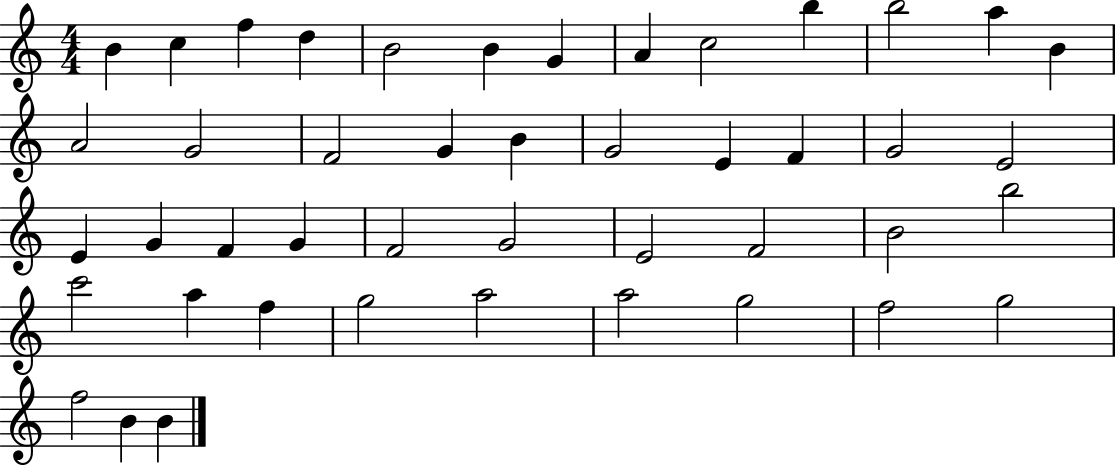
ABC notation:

X:1
T:
M:4/4
L:1/8
K:C
B2 c2 f2 d2 | B4 B2 G2 | A2 c4 b2 | b4 a2 B2 |
A4 G4 | F4 G2 B2 | G4 E2 F2 | G4 E4 |
E2 G2 F2 G2 | F4 G4 | E4 F4 | B4 b4 |
c'4 a2 f2 | g4 a4 | a4 g4 | f4 g4 |
f4 B2 B2 |]